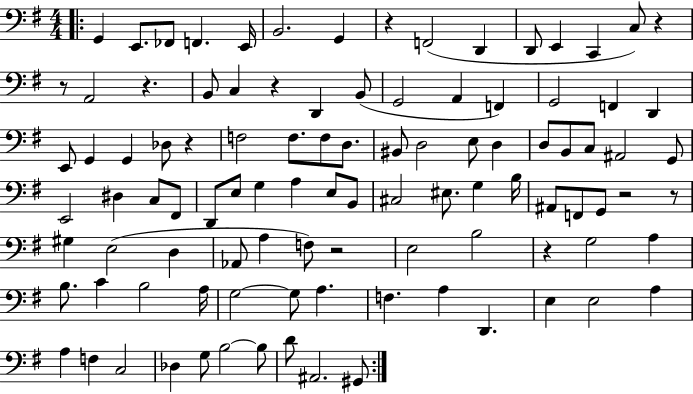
{
  \clef bass
  \numericTimeSignature
  \time 4/4
  \key g \major
  \repeat volta 2 { \bar ".|:" g,4 e,8. fes,8 f,4. e,16 | b,2. g,4 | r4 f,2( d,4 | d,8 e,4 c,4 c8) r4 | \break r8 a,2 r4. | b,8 c4 r4 d,4 b,8( | g,2 a,4 f,4) | g,2 f,4 d,4 | \break e,8 g,4 g,4 des8 r4 | f2 f8. f8 d8. | bis,8 d2 e8 d4 | d8 b,8 c8 ais,2 g,8 | \break e,2 dis4 c8 fis,8 | d,8 e8 g4 a4 e8 b,8 | cis2 eis8. g4 b16 | ais,8 f,8 g,8 r2 r8 | \break gis4 e2( d4 | aes,8 a4 f8) r2 | e2 b2 | r4 g2 a4 | \break b8. c'4 b2 a16 | g2~ g8 a4. | f4. a4 d,4. | e4 e2 a4 | \break a4 f4 c2 | des4 g8 b2~ b8 | d'8 ais,2. gis,8 | }
}